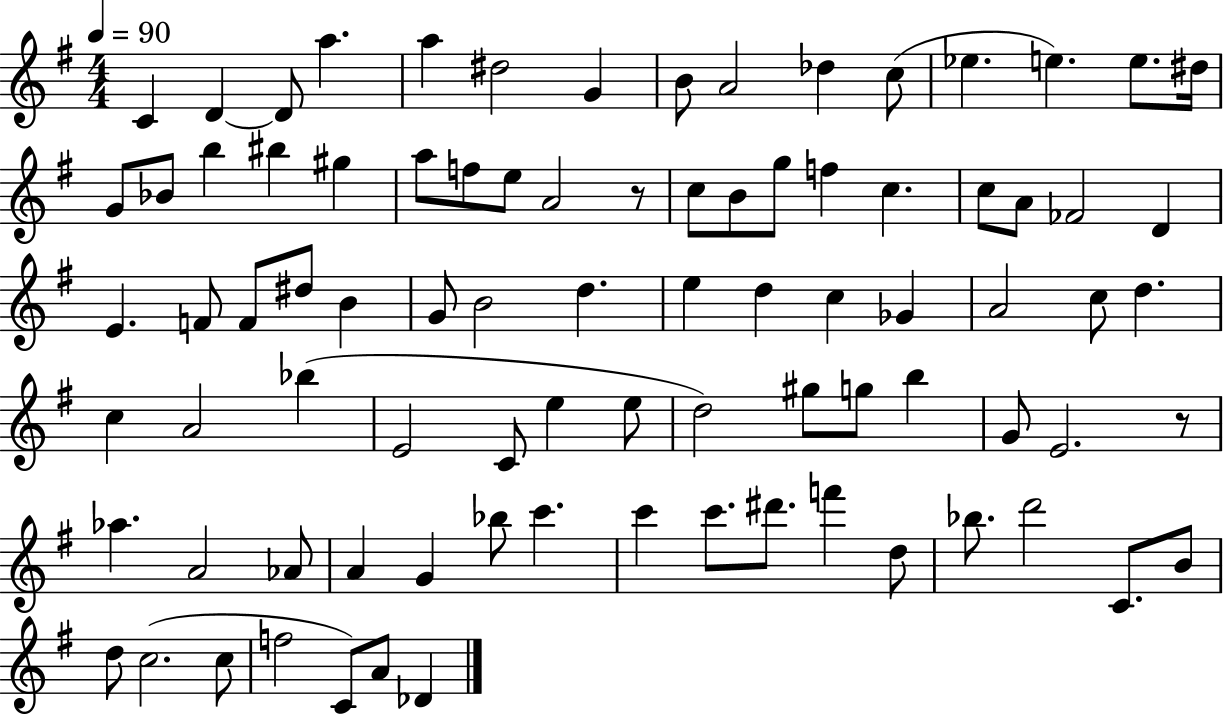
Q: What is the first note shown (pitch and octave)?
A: C4